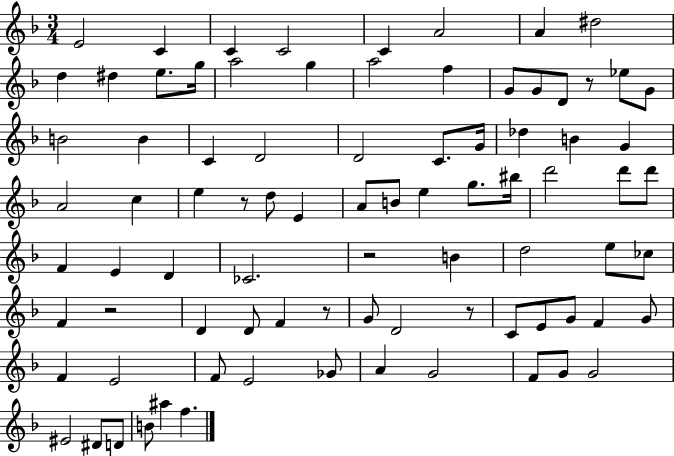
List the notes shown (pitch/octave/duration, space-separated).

E4/h C4/q C4/q C4/h C4/q A4/h A4/q D#5/h D5/q D#5/q E5/e. G5/s A5/h G5/q A5/h F5/q G4/e G4/e D4/e R/e Eb5/e G4/e B4/h B4/q C4/q D4/h D4/h C4/e. G4/s Db5/q B4/q G4/q A4/h C5/q E5/q R/e D5/e E4/q A4/e B4/e E5/q G5/e. B#5/s D6/h D6/e D6/e F4/q E4/q D4/q Cb4/h. R/h B4/q D5/h E5/e Cb5/e F4/q R/h D4/q D4/e F4/q R/e G4/e D4/h R/e C4/e E4/e G4/e F4/q G4/e F4/q E4/h F4/e E4/h Gb4/e A4/q G4/h F4/e G4/e G4/h E#4/h D#4/e D4/e B4/e A#5/q F5/q.